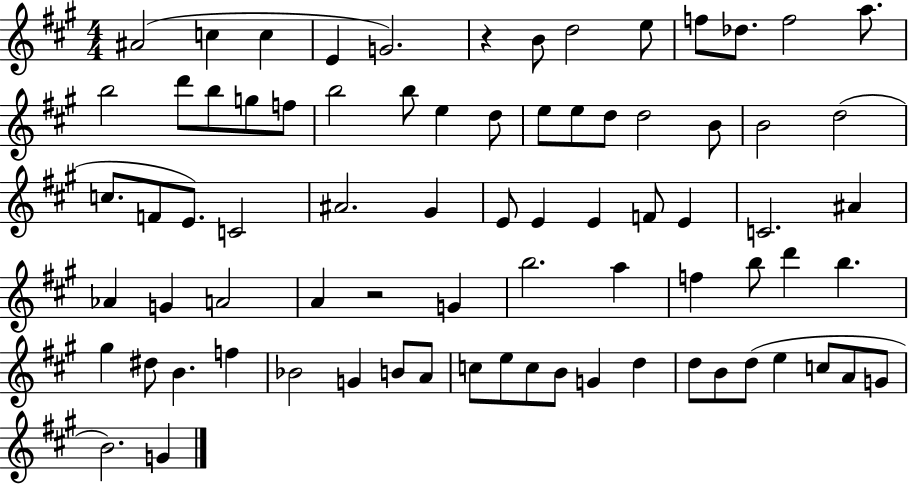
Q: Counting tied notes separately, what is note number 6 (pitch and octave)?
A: B4